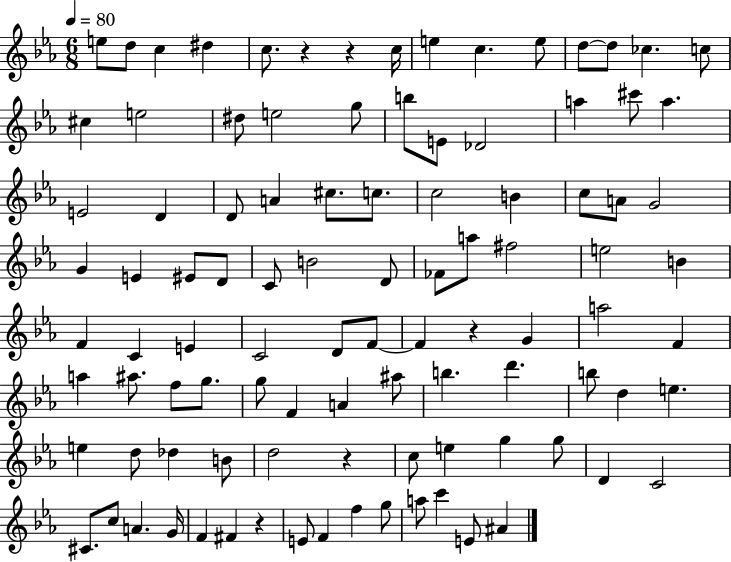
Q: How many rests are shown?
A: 5